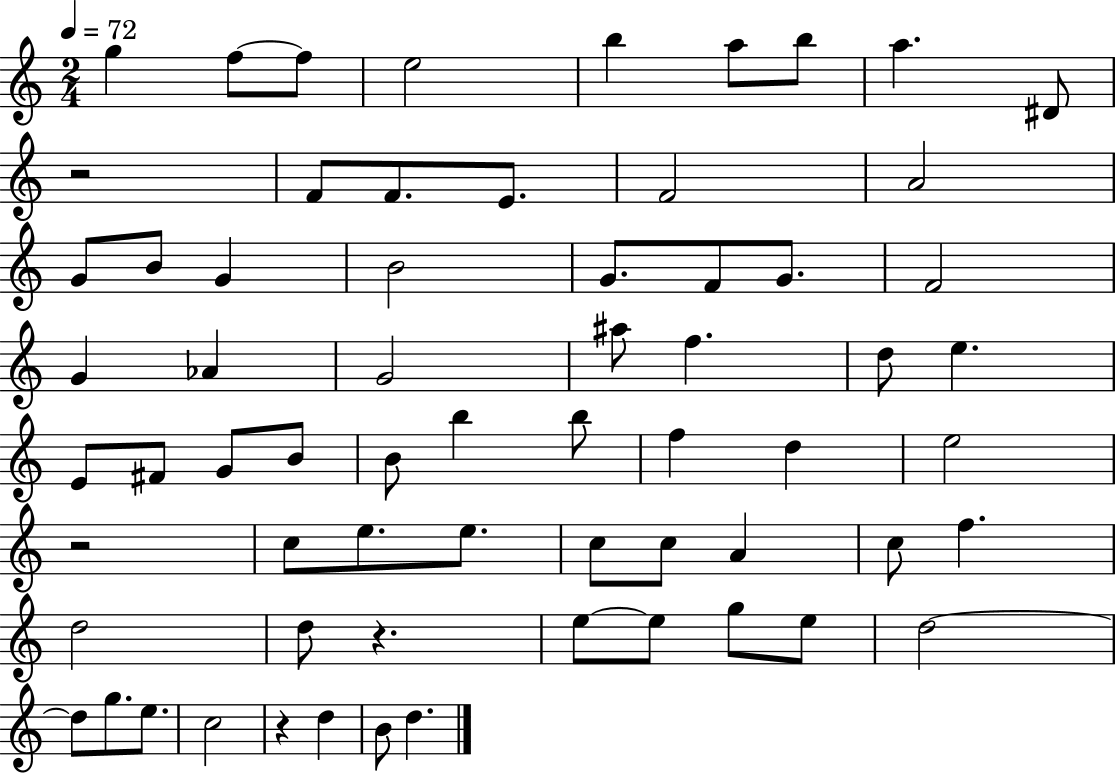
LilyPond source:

{
  \clef treble
  \numericTimeSignature
  \time 2/4
  \key c \major
  \tempo 4 = 72
  g''4 f''8~ f''8 | e''2 | b''4 a''8 b''8 | a''4. dis'8 | \break r2 | f'8 f'8. e'8. | f'2 | a'2 | \break g'8 b'8 g'4 | b'2 | g'8. f'8 g'8. | f'2 | \break g'4 aes'4 | g'2 | ais''8 f''4. | d''8 e''4. | \break e'8 fis'8 g'8 b'8 | b'8 b''4 b''8 | f''4 d''4 | e''2 | \break r2 | c''8 e''8. e''8. | c''8 c''8 a'4 | c''8 f''4. | \break d''2 | d''8 r4. | e''8~ e''8 g''8 e''8 | d''2~ | \break d''8 g''8. e''8. | c''2 | r4 d''4 | b'8 d''4. | \break \bar "|."
}